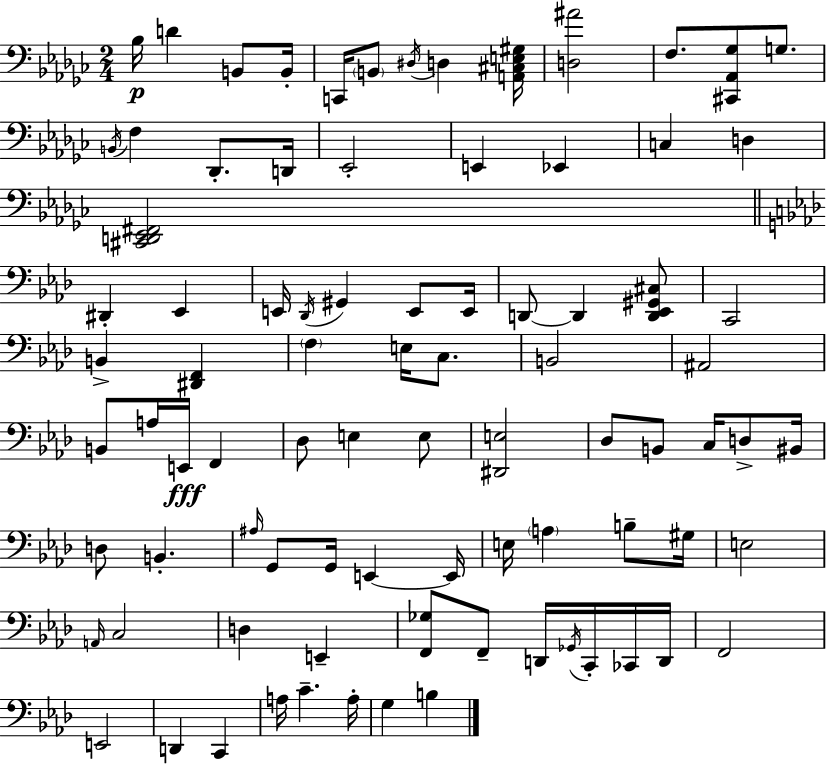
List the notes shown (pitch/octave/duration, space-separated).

Bb3/s D4/q B2/e B2/s C2/s B2/e {D#3/s} D3/q [A2,C#3,E3,G#3]/s [D3,A#4]/h F3/e. [C#2,Ab2,Gb3]/e G3/e. {B2/s} F3/q Db2/e. D2/s Eb2/h E2/q Eb2/q C3/q D3/q [C#2,D2,Eb2,F#2]/h D#2/q Eb2/q E2/s {Db2/s} G#2/q E2/e E2/s D2/e D2/q [D2,Eb2,G#2,C#3]/e C2/h B2/q [D#2,F2]/q F3/q E3/s C3/e. B2/h A#2/h B2/e A3/s E2/s F2/q Db3/e E3/q E3/e [D#2,E3]/h Db3/e B2/e C3/s D3/e B#2/s D3/e B2/q. {A#3/s} G2/e G2/s E2/q E2/s E3/s A3/q B3/e G#3/s E3/h {A2/s} C3/h D3/q E2/q [F2,Gb3]/e F2/e D2/s {Gb2/s} C2/s Cb2/s D2/s F2/h E2/h D2/q C2/q A3/s C4/q. A3/s G3/q B3/q